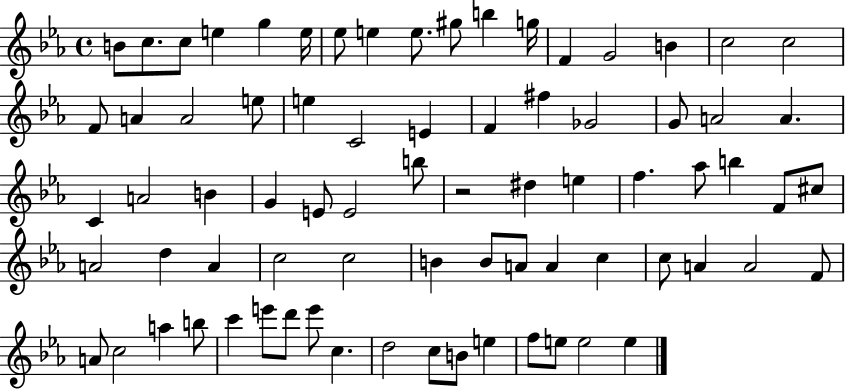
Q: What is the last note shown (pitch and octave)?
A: E5